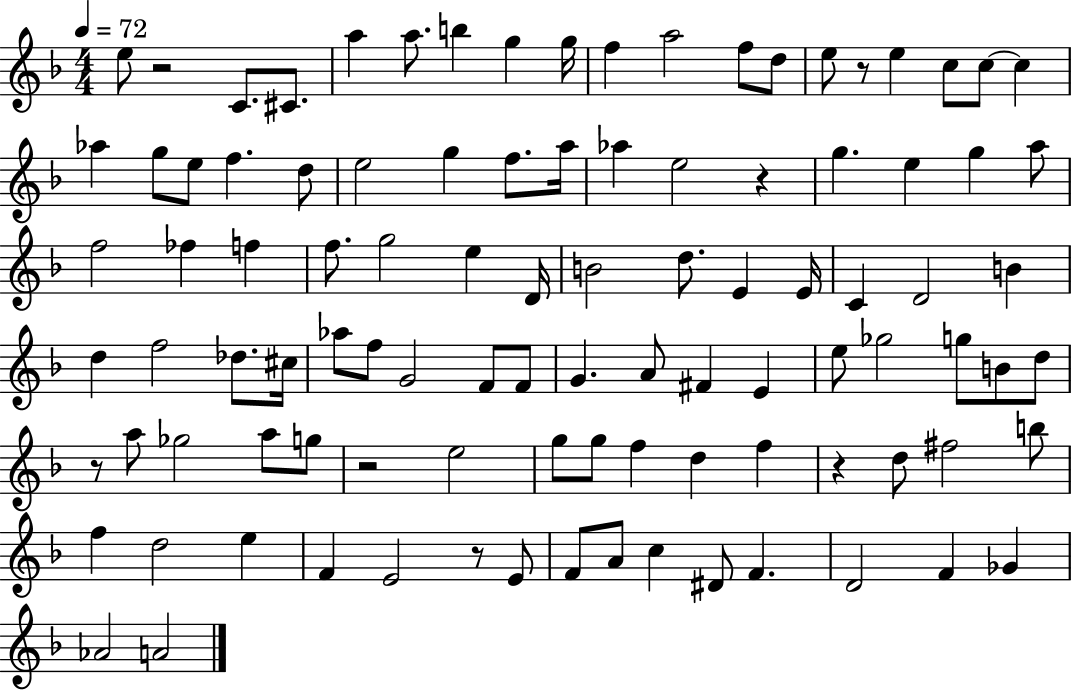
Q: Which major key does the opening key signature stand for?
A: F major